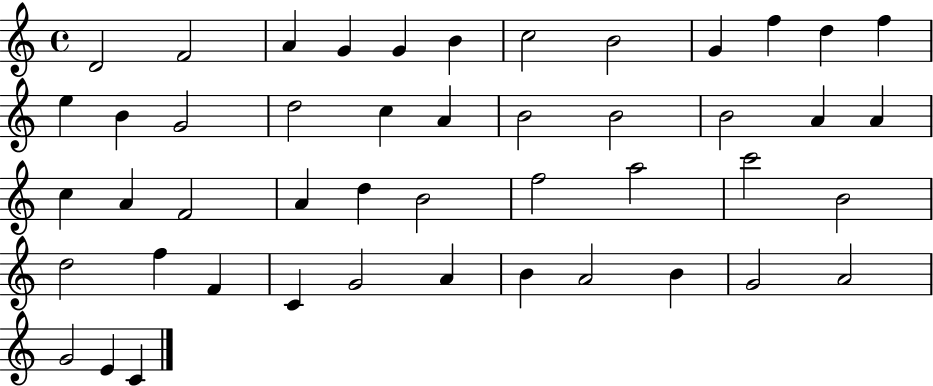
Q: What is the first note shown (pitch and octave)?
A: D4